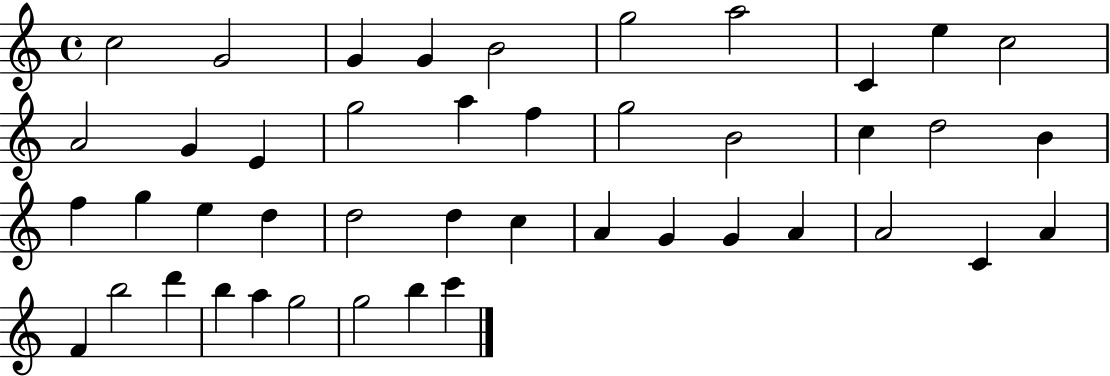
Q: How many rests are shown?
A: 0